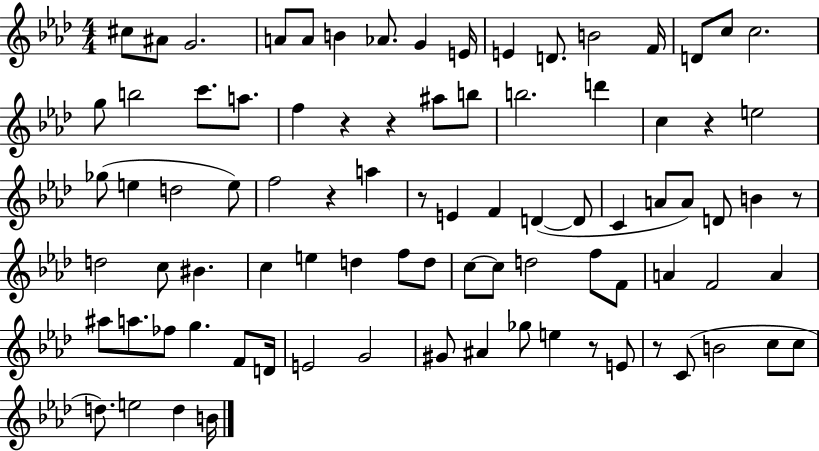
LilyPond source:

{
  \clef treble
  \numericTimeSignature
  \time 4/4
  \key aes \major
  cis''8 ais'8 g'2. | a'8 a'8 b'4 aes'8. g'4 e'16 | e'4 d'8. b'2 f'16 | d'8 c''8 c''2. | \break g''8 b''2 c'''8. a''8. | f''4 r4 r4 ais''8 b''8 | b''2. d'''4 | c''4 r4 e''2 | \break ges''8( e''4 d''2 e''8) | f''2 r4 a''4 | r8 e'4 f'4 d'4~( d'8 | c'4 a'8 a'8) d'8 b'4 r8 | \break d''2 c''8 bis'4. | c''4 e''4 d''4 f''8 d''8 | c''8~ c''8 d''2 f''8 f'8 | a'4 f'2 a'4 | \break ais''8 a''8. fes''8 g''4. f'8 d'16 | e'2 g'2 | gis'8 ais'4 ges''8 e''4 r8 e'8 | r8 c'8( b'2 c''8 c''8 | \break d''8.) e''2 d''4 b'16 | \bar "|."
}